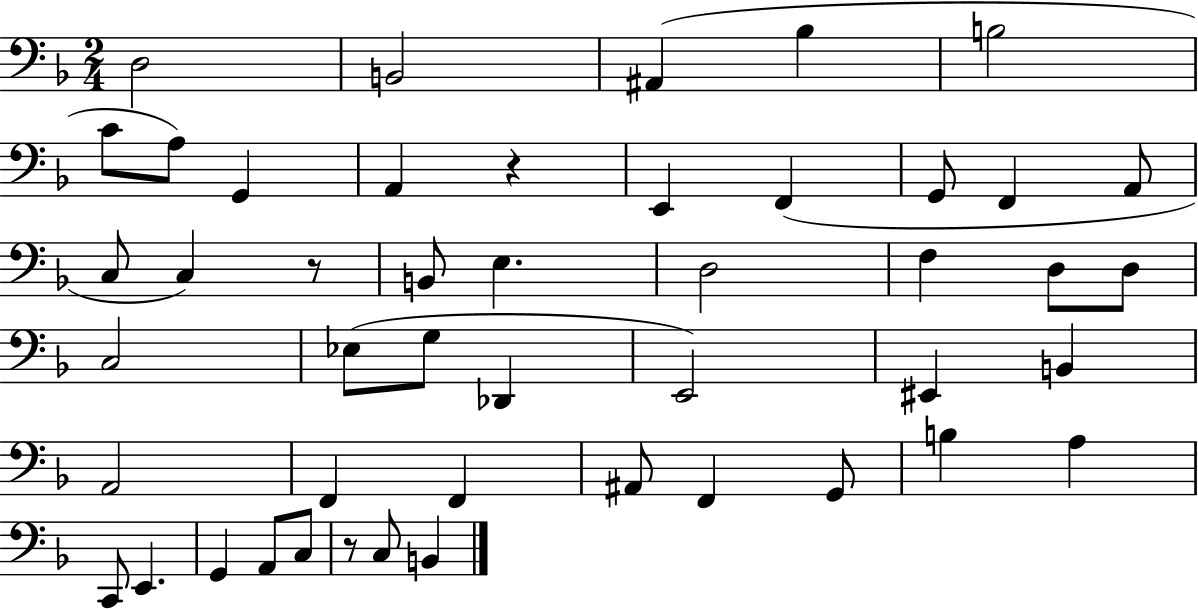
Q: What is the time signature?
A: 2/4